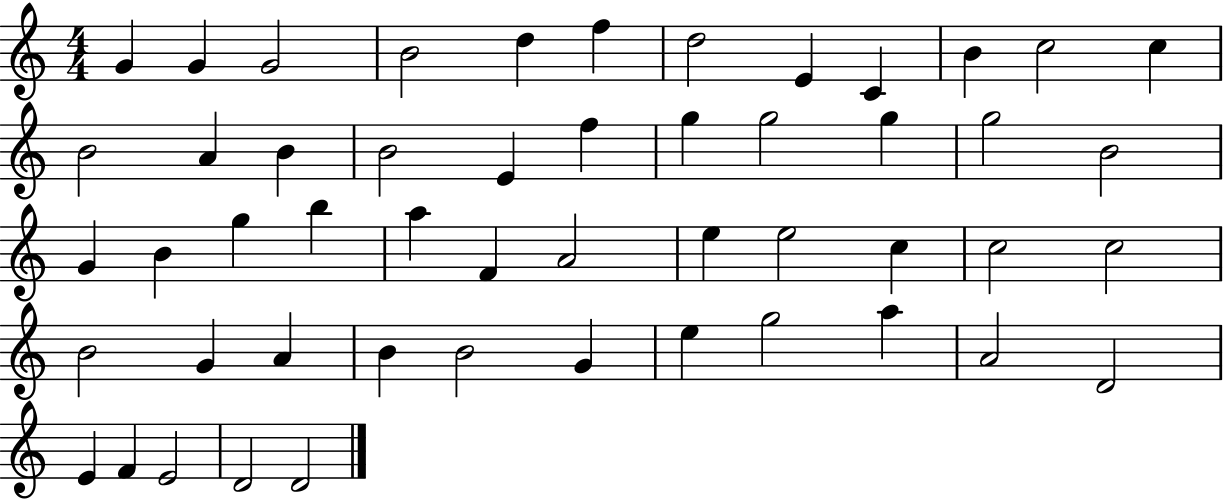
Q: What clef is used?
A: treble